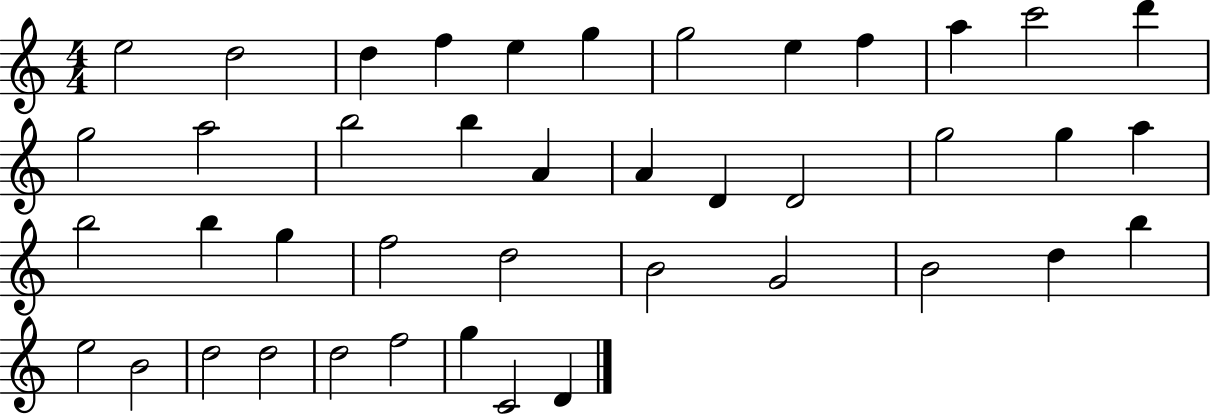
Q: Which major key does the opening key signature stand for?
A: C major